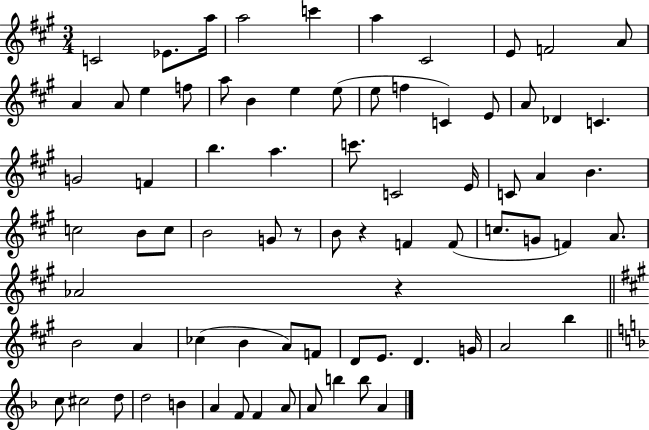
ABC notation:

X:1
T:
M:3/4
L:1/8
K:A
=C4 _E3/2 a/2 | a4 =c'2 | a2 C4 | E =F4 A |
A2 A e2 =f | a B2 e2 (e | e =f2 =C2) E | A _D2 =C3 |
=G4 =F2 | b3 a3 | =c'3/2 =C4 E/2 | =C A2 B3 |
=c4 B =c | B4 =G z | B z2 =F2 (=F | =c3/2 =G =F2) A3/2 |
_A4 z2 ||
K:A
B4 A2 | (_c2 B2 A) =F | D E3/2 D3 =G/2 | A4 b2 ||
K:Dm
c ^c4 d | d4 =B2 | A2 F F2 A | A =b2 =b A2 |]